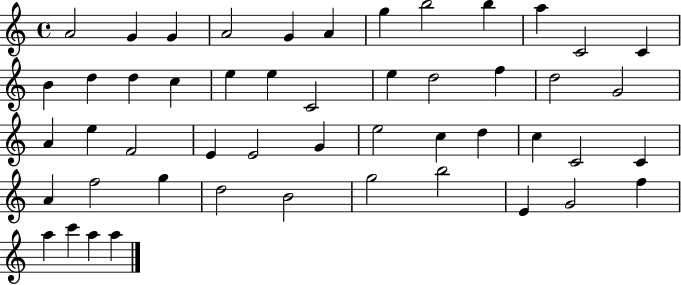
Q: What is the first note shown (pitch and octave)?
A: A4